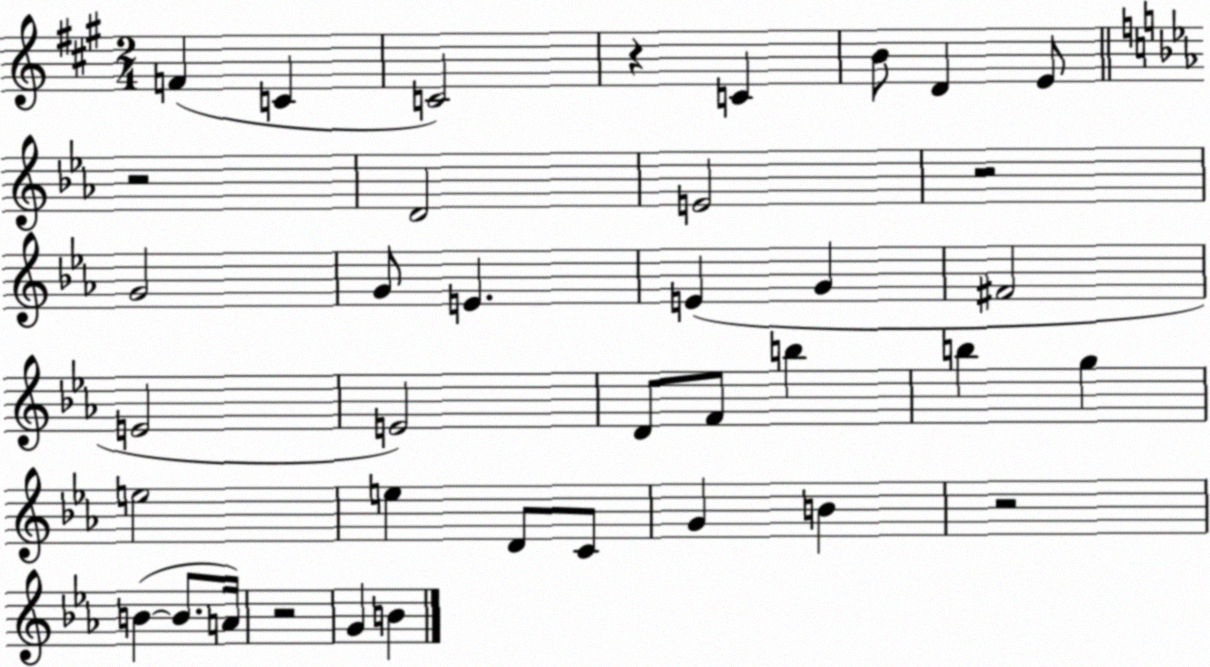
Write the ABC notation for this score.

X:1
T:
M:2/4
L:1/8
K:A
(=F2 =C2 | =C4) | z2 =C2 | B D2 E ||
K:Eb
z4 | D4 | =E4 | z4 |
G4 | G =E3 | (=E2 G2 | ^F4 |
=E4 | =E4) | D F =b2 | =b2 g2 |
=e4 | =e2 D C | G2 =B2 | z4 |
(=B2- =B3/2 =A/2) | z4 | G2 =B2 |]